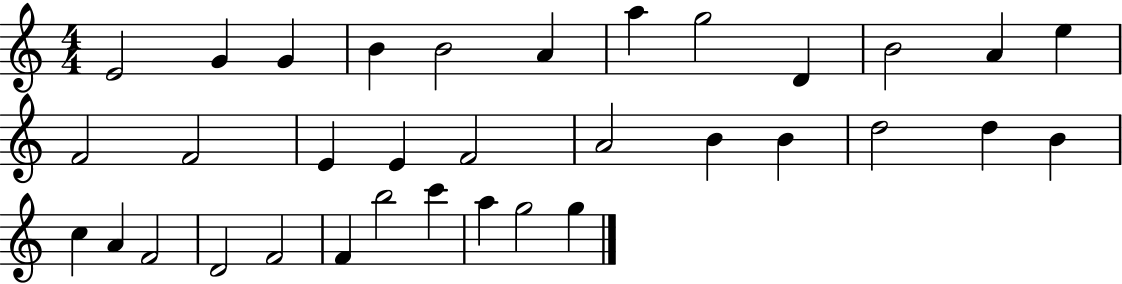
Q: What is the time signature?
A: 4/4